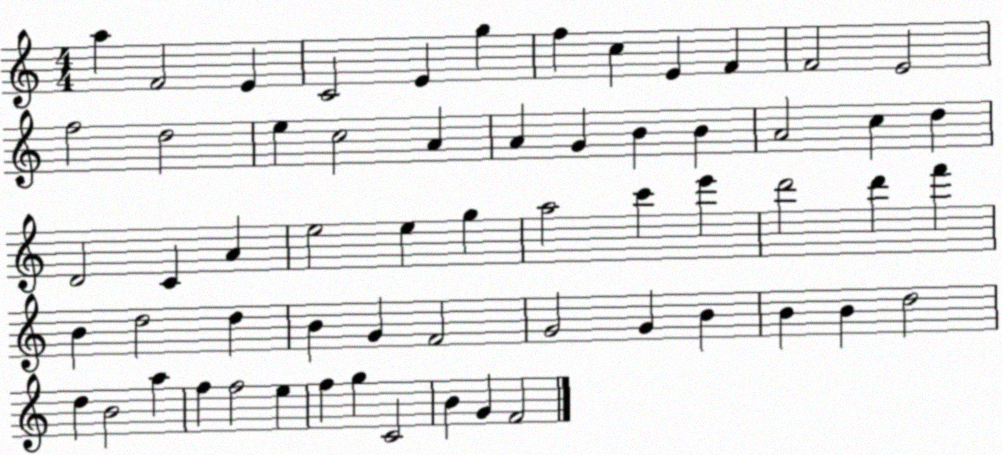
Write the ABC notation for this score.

X:1
T:
M:4/4
L:1/8
K:C
a2 F4 E2 | C4 E2 g2 | f2 c2 E2 F2 | F4 E4 |
f4 d4 | e2 c4 A2 | A2 G2 B2 B2 | A4 c2 d2 |
D4 C2 A2 | e4 e2 g2 | a4 c'2 e'2 | d'4 d'2 f'2 |
B2 d4 d2 | B2 G2 F4 | G4 G2 B2 | B2 B2 d4 |
d2 B4 a2 | f2 f4 e2 | f2 g2 C4 | B2 G2 F4 |]